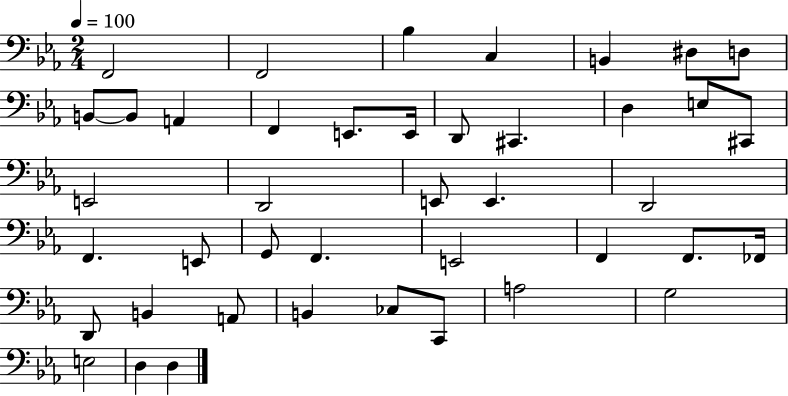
F2/h F2/h Bb3/q C3/q B2/q D#3/e D3/e B2/e B2/e A2/q F2/q E2/e. E2/s D2/e C#2/q. D3/q E3/e C#2/e E2/h D2/h E2/e E2/q. D2/h F2/q. E2/e G2/e F2/q. E2/h F2/q F2/e. Fb2/s D2/e B2/q A2/e B2/q Cb3/e C2/e A3/h G3/h E3/h D3/q D3/q